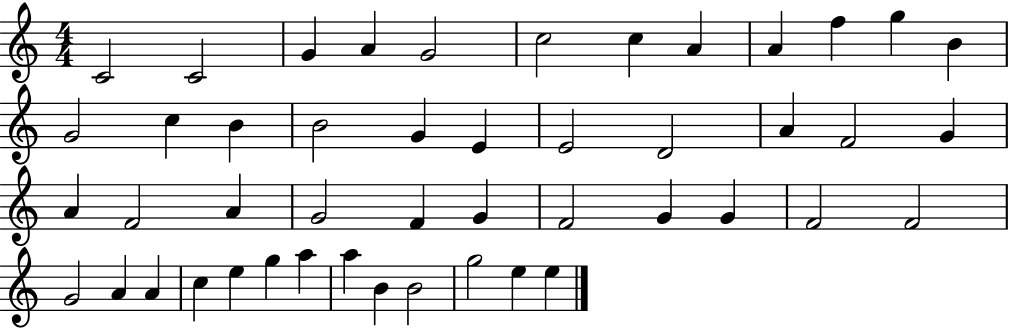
X:1
T:
M:4/4
L:1/8
K:C
C4 C4 | G2 A2 G4 | c4 c2 A2 | A2 f2 g2 B2 |
G4 c2 B2 | B4 G2 E2 | E4 D4 | A2 F4 G2 |
A2 F4 A2 | G4 F2 G2 | F4 G2 G2 | F4 F4 |
G4 A2 A2 | c2 e2 g2 a2 | a2 B2 B4 | g4 e2 e2 |]